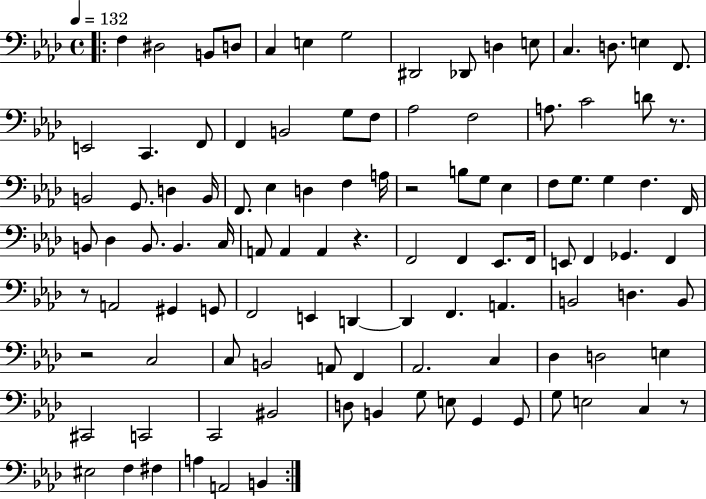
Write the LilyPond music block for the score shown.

{
  \clef bass
  \time 4/4
  \defaultTimeSignature
  \key aes \major
  \tempo 4 = 132
  \repeat volta 2 { \bar ".|:" f4 dis2 b,8 d8 | c4 e4 g2 | dis,2 des,8 d4 e8 | c4. d8. e4 f,8. | \break e,2 c,4. f,8 | f,4 b,2 g8 f8 | aes2 f2 | a8. c'2 d'8 r8. | \break b,2 g,8. d4 b,16 | f,8. ees4 d4 f4 a16 | r2 b8 g8 ees4 | f8 g8. g4 f4. f,16 | \break b,8 des4 b,8. b,4. c16 | a,8 a,4 a,4 r4. | f,2 f,4 ees,8. f,16 | e,8 f,4 ges,4. f,4 | \break r8 a,2 gis,4 g,8 | f,2 e,4 d,4~ | d,4 f,4. a,4. | b,2 d4. b,8 | \break r2 c2 | c8 b,2 a,8 f,4 | aes,2. c4 | des4 d2 e4 | \break cis,2 c,2 | c,2 bis,2 | d8 b,4 g8 e8 g,4 g,8 | g8 e2 c4 r8 | \break eis2 f4 fis4 | a4 a,2 b,4 | }
}